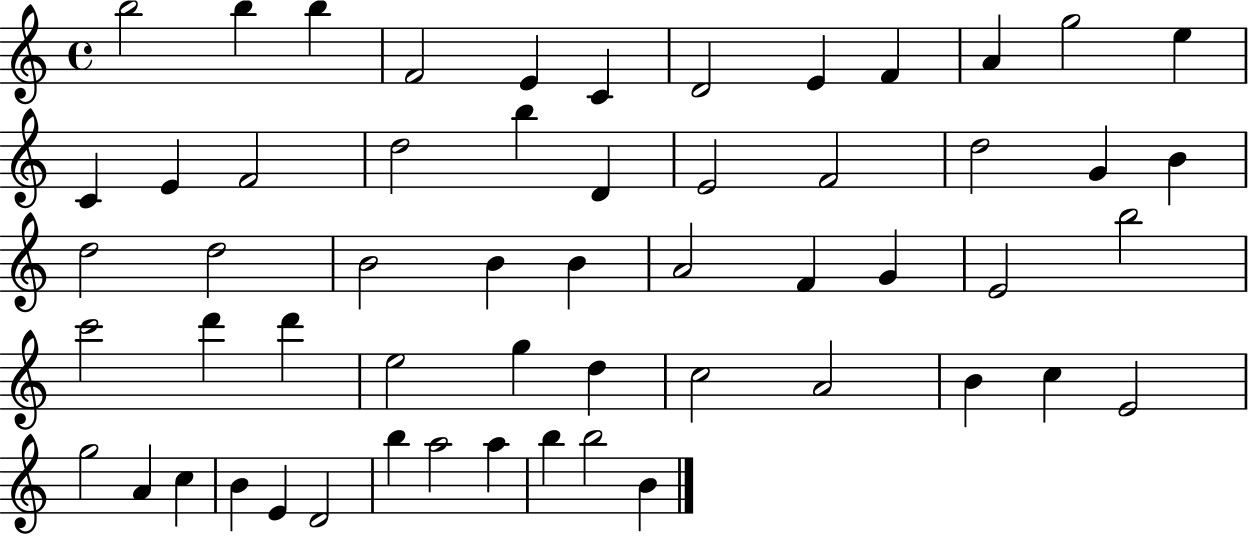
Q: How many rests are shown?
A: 0